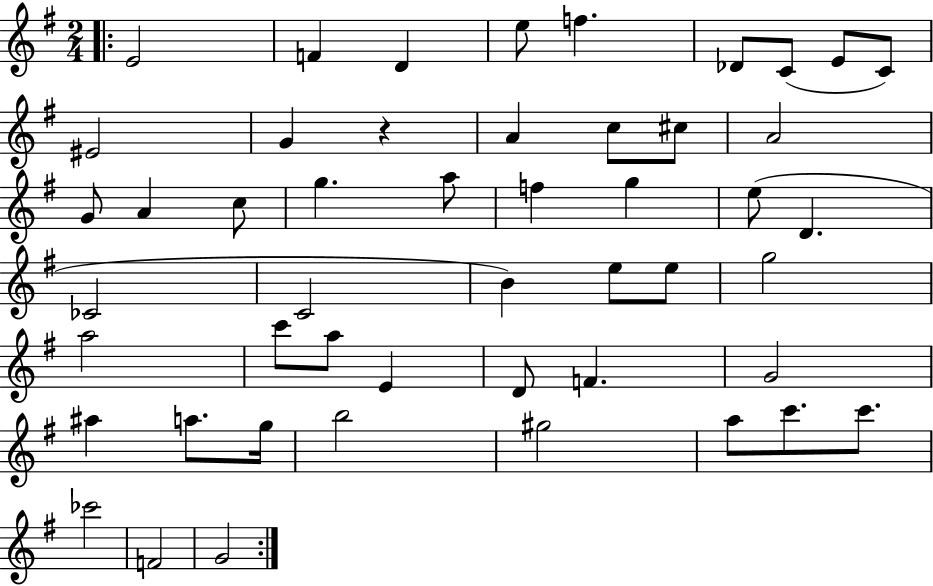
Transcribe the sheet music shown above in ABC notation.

X:1
T:
M:2/4
L:1/8
K:G
|: E4 | =F2 D2 | e =f3 | _D (C E C) |
^E4 | G2 z2 | A2 c ^c | A4 |
G A2 c | g3 a | =f2 g2 | (e D3 |
_C4 | C4 | B2) e e | g4 |
a4 | c' a E2 | D =F3 | G4 |
^a2 =a3/2 g/2 | b4 | ^g4 | a c'3/2 c'3/2 |
_c'4 | =F4 | G4 :|